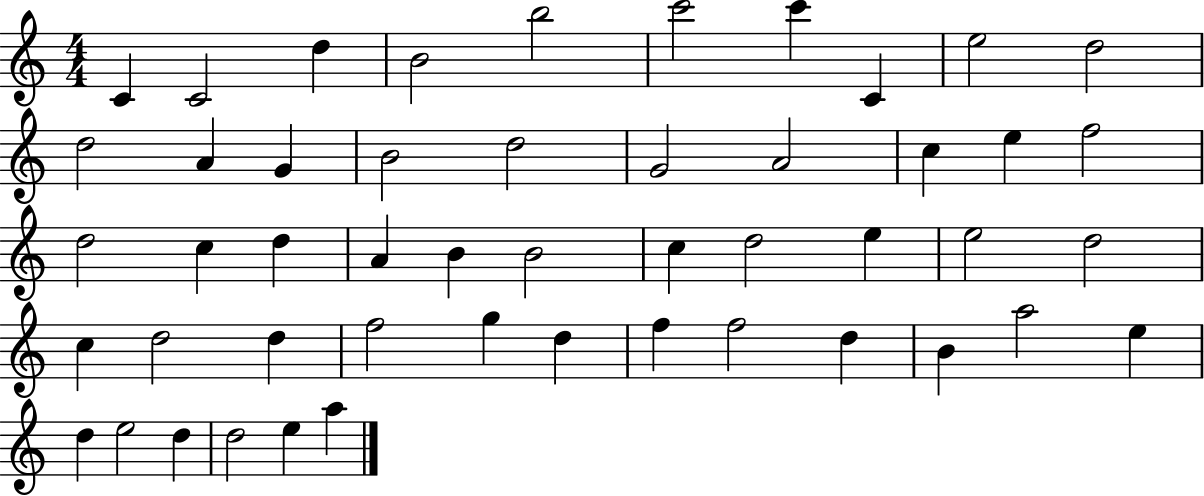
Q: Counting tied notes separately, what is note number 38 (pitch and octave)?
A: F5